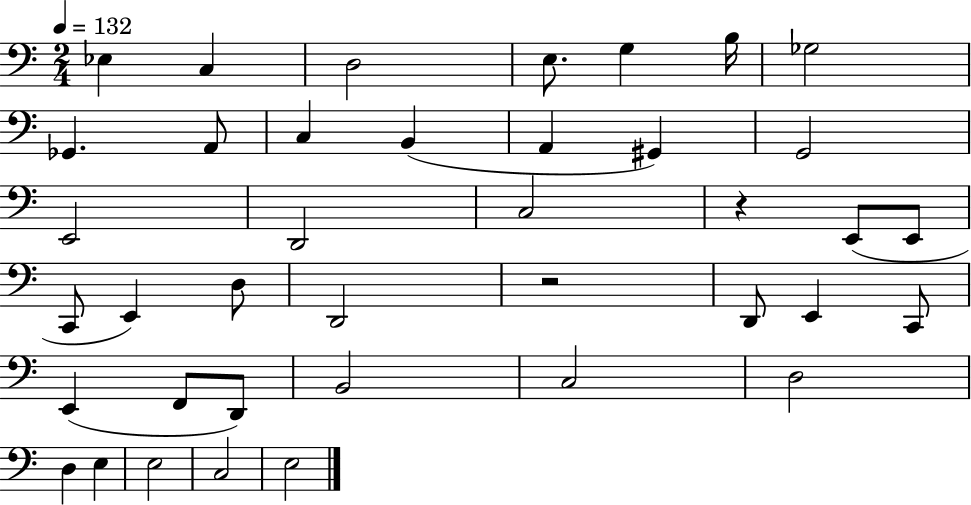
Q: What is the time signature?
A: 2/4